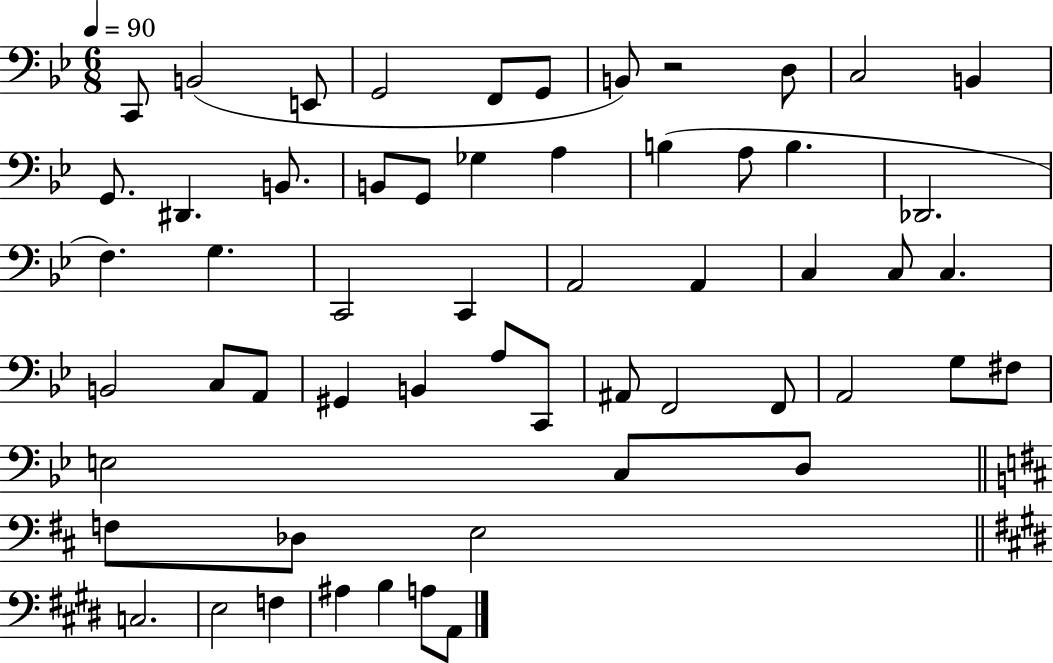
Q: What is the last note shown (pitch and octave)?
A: A2